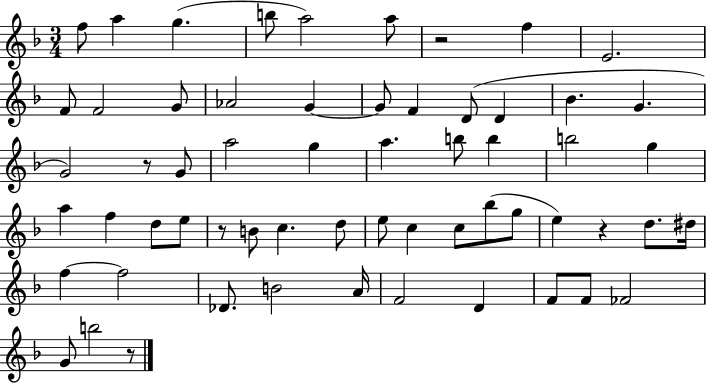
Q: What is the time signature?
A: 3/4